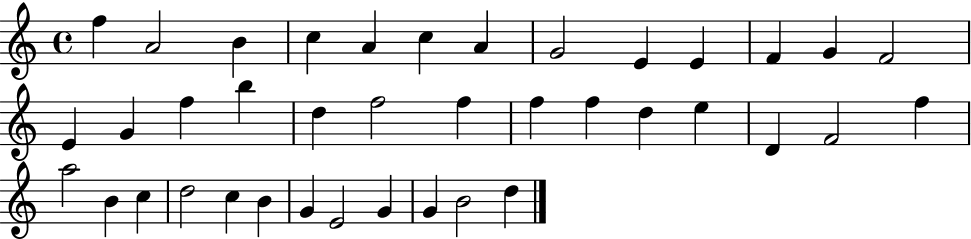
{
  \clef treble
  \time 4/4
  \defaultTimeSignature
  \key c \major
  f''4 a'2 b'4 | c''4 a'4 c''4 a'4 | g'2 e'4 e'4 | f'4 g'4 f'2 | \break e'4 g'4 f''4 b''4 | d''4 f''2 f''4 | f''4 f''4 d''4 e''4 | d'4 f'2 f''4 | \break a''2 b'4 c''4 | d''2 c''4 b'4 | g'4 e'2 g'4 | g'4 b'2 d''4 | \break \bar "|."
}